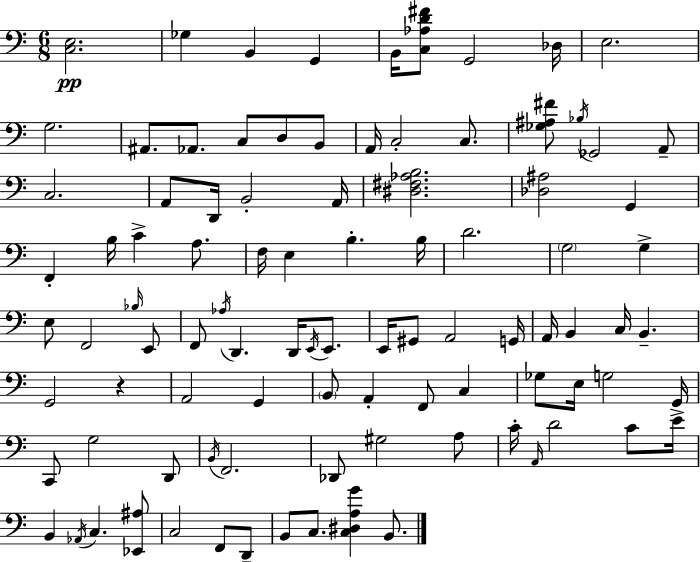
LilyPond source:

{
  \clef bass
  \numericTimeSignature
  \time 6/8
  \key a \minor
  <c e>2.\pp | ges4 b,4 g,4 | b,16 <c aes d' fis'>8 g,2 des16 | e2. | \break g2. | ais,8. aes,8. c8 d8 b,8 | a,16 c2-. c8. | <ges ais fis'>8 \acciaccatura { bes16 } ges,2 a,8-- | \break c2. | a,8 d,16 b,2-. a,16 | <dis fis aes b>2. | <des ais>2 g,4 | \break f,4-. b16 c'4-> a8. | f16 e4 b4.-. b16 | d'2. | \parenthesize g2 g4-> | \break e8 f,2 \grace { bes16 } e,8 | f,8 \acciaccatura { aes16 } d,4. d,16 \acciaccatura { e,16 } e,8. | e,16 gis,8 a,2 g,16 | a,16 b,4 c16 b,4.-- | \break g,2 r4 | a,2 g,4 | \parenthesize b,8 a,4-. f,8 c4 | ges8 e16 g2 g,16-> | \break c,8 g2 d,8 | \acciaccatura { b,16 } f,2. | des,8 gis2 a8 | c'16-. \grace { a,16 } d'2 c'8 e'16 | \break b,4 \acciaccatura { aes,16 } c4. <ees, ais>8 | c2 f,8 d,8-- | b,8 c8. <c dis a g'>4 b,8. | \bar "|."
}